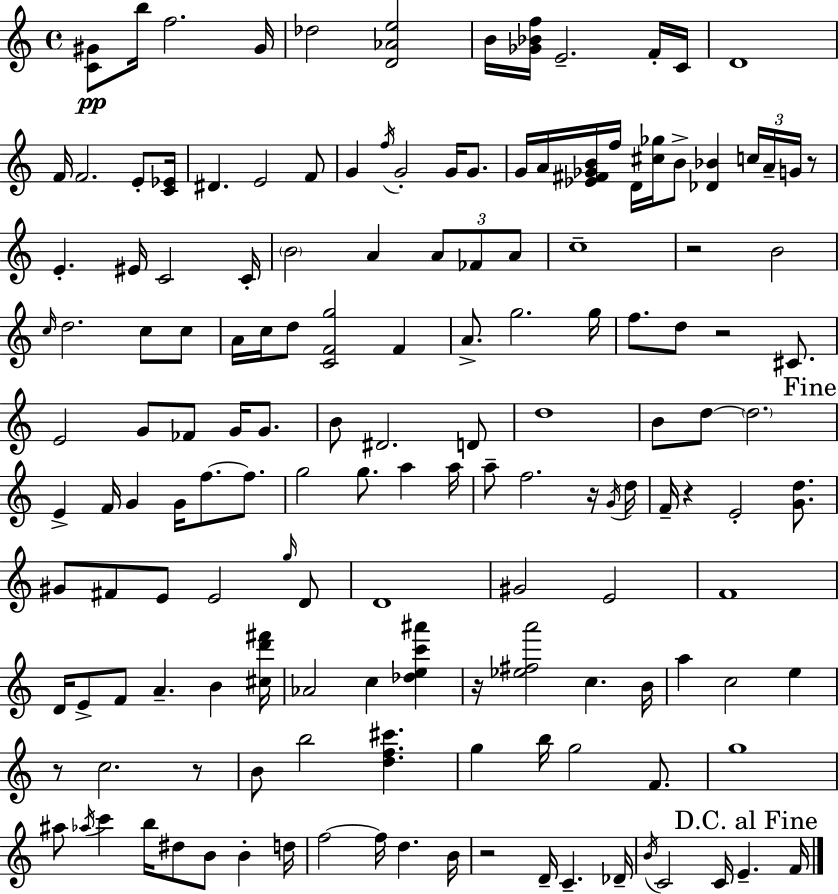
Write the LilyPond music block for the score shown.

{
  \clef treble
  \time 4/4
  \defaultTimeSignature
  \key c \major
  <c' gis'>8\pp b''16 f''2. gis'16 | des''2 <d' aes' e''>2 | b'16 <ges' bes' f''>16 e'2.-- f'16-. c'16 | d'1 | \break f'16 f'2. e'8-. <c' ees'>16 | dis'4. e'2 f'8 | g'4 \acciaccatura { f''16 } g'2-. g'16 g'8. | g'16 a'16 <ees' fis' ges' b'>16 f''16 d'16 <cis'' ges''>16 b'8-> <des' bes'>4 \tuplet 3/2 { c''16 a'16-- g'16 } r8 | \break e'4.-. eis'16 c'2 c'16-. | \parenthesize b'2 a'4 \tuplet 3/2 { a'8 fes'8 a'8 } | c''1-- | r2 b'2 | \break \grace { c''16 } d''2. c''8 c''8 | a'16 c''16 d''8 <c' f' g''>2 f'4 | a'8.-> g''2. g''16 | f''8. d''8 r2 cis'8. | \break e'2 g'8 fes'8 g'16 g'8. | b'8 dis'2. d'8 | d''1 | b'8 d''8~ \parenthesize d''2. | \break \once \override Score.RehearsalMark.break-visibility = #begin-of-line-invisible \once \override Score.RehearsalMark.self-alignment-X = #RIGHT \mark "Fine" e'4-> f'16 g'4 g'16 f''8.~ f''8. | g''2 g''8. a''4 a''16 | a''8-- f''2. r16 \acciaccatura { g'16 } d''16 | f'16-- r4 e'2-. <g' d''>8. | \break gis'8 fis'8 e'8 e'2 \grace { g''16 } d'8 | d'1 | gis'2 e'2 | f'1 | \break d'16 e'8-> f'8 a'4.-- b'4 <cis'' d''' fis'''>16 | aes'2 c''4 <des'' e'' c''' ais'''>4 | r16 <ees'' fis'' a'''>2 c''4. b'16 | a''4 c''2 e''4 | \break r8 c''2. r8 | b'8 b''2 <d'' f'' cis'''>4. | g''4 b''16 g''2 f'8. | g''1 | \break ais''8 \acciaccatura { aes''16 } c'''4 b''16 dis''8 b'8 b'4-. d''16 | f''2~ f''16 d''4. b'16 | r2 d'16-- c'4.-- des'16-- | \acciaccatura { b'16 } c'2 c'16 e'4.-- f'16 | \break \once \override Score.RehearsalMark.break-visibility = #begin-of-line-invisible \once \override Score.RehearsalMark.self-alignment-X = #RIGHT \mark "D.C. al Fine" \bar "|."
}